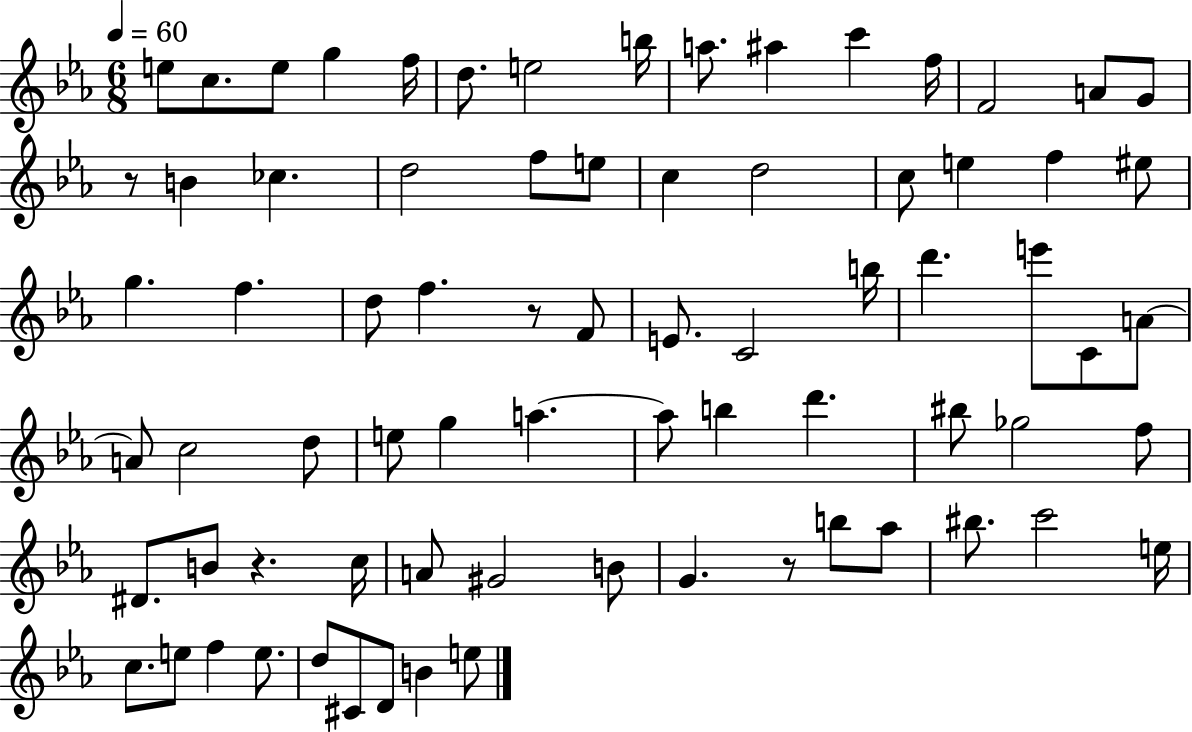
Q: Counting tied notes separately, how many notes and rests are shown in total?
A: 75